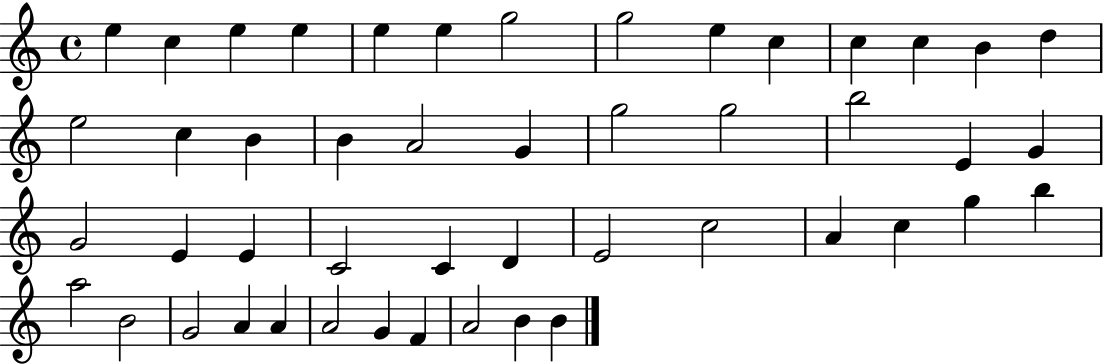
E5/q C5/q E5/q E5/q E5/q E5/q G5/h G5/h E5/q C5/q C5/q C5/q B4/q D5/q E5/h C5/q B4/q B4/q A4/h G4/q G5/h G5/h B5/h E4/q G4/q G4/h E4/q E4/q C4/h C4/q D4/q E4/h C5/h A4/q C5/q G5/q B5/q A5/h B4/h G4/h A4/q A4/q A4/h G4/q F4/q A4/h B4/q B4/q